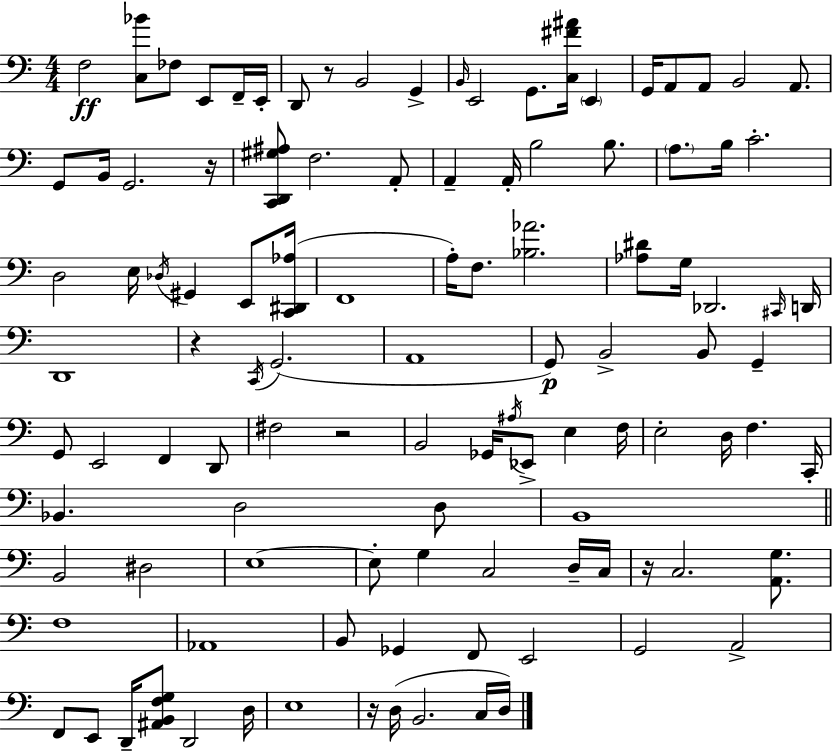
F3/h [C3,Bb4]/e Fb3/e E2/e F2/s E2/s D2/e R/e B2/h G2/q {B2/s} E2/h G2/e. [C3,F#4,A#4]/s E2/q G2/s A2/e A2/e B2/h A2/e. G2/e B2/s G2/h. R/s [C2,D2,G#3,A#3]/e F3/h. A2/e A2/q A2/s B3/h B3/e. A3/e. B3/s C4/h. D3/h E3/s {Db3/s} G#2/q E2/e [C2,D#2,Ab3]/s F2/w A3/s F3/e. [Bb3,Ab4]/h. [Ab3,D#4]/e G3/s Db2/h. {C#2/s} D2/s D2/w R/q {C2/s} G2/h. A2/w G2/e B2/h B2/e G2/q G2/e E2/h F2/q D2/e F#3/h R/h B2/h Gb2/s {A#3/s} Eb2/e E3/q F3/s E3/h D3/s F3/q. C2/s Bb2/q. D3/h D3/e B2/w B2/h D#3/h E3/w E3/e G3/q C3/h D3/s C3/s R/s C3/h. [A2,G3]/e. F3/w Ab2/w B2/e Gb2/q F2/e E2/h G2/h A2/h F2/e E2/e D2/s [A#2,B2,F3,G3]/e D2/h D3/s E3/w R/s D3/s B2/h. C3/s D3/s